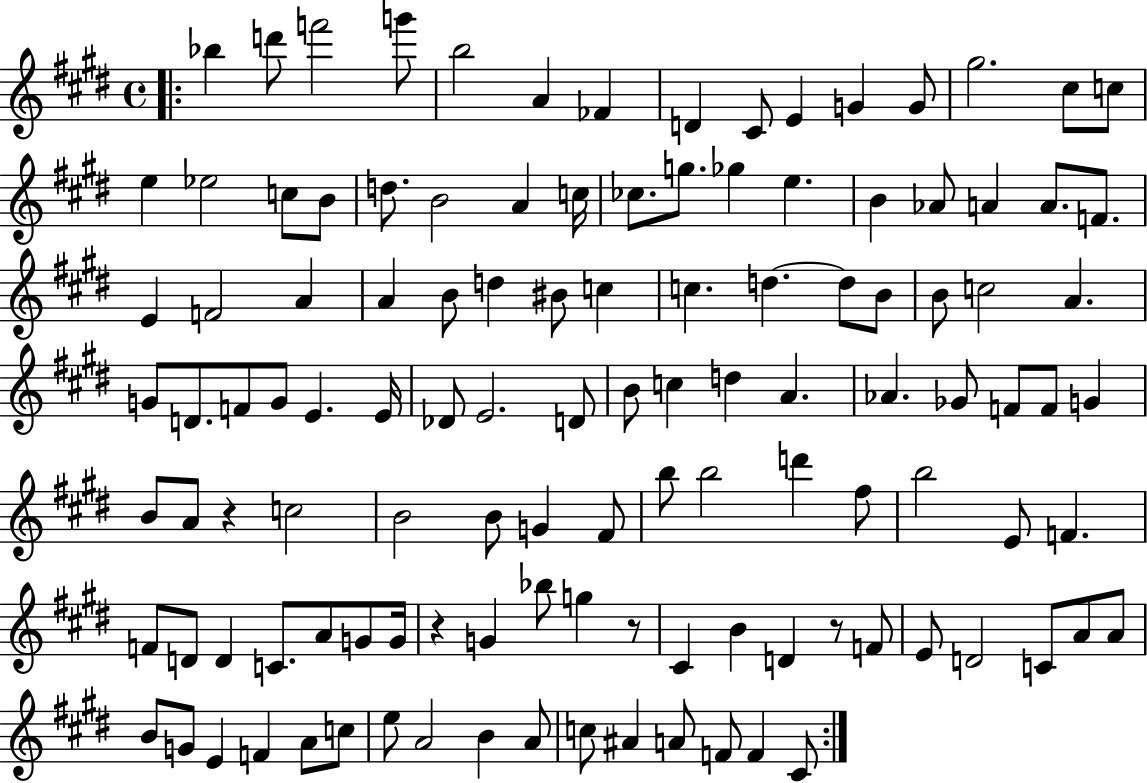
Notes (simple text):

Bb5/q D6/e F6/h G6/e B5/h A4/q Fb4/q D4/q C#4/e E4/q G4/q G4/e G#5/h. C#5/e C5/e E5/q Eb5/h C5/e B4/e D5/e. B4/h A4/q C5/s Cb5/e. G5/e. Gb5/q E5/q. B4/q Ab4/e A4/q A4/e. F4/e. E4/q F4/h A4/q A4/q B4/e D5/q B#4/e C5/q C5/q. D5/q. D5/e B4/e B4/e C5/h A4/q. G4/e D4/e. F4/e G4/e E4/q. E4/s Db4/e E4/h. D4/e B4/e C5/q D5/q A4/q. Ab4/q. Gb4/e F4/e F4/e G4/q B4/e A4/e R/q C5/h B4/h B4/e G4/q F#4/e B5/e B5/h D6/q F#5/e B5/h E4/e F4/q. F4/e D4/e D4/q C4/e. A4/e G4/e G4/s R/q G4/q Bb5/e G5/q R/e C#4/q B4/q D4/q R/e F4/e E4/e D4/h C4/e A4/e A4/e B4/e G4/e E4/q F4/q A4/e C5/e E5/e A4/h B4/q A4/e C5/e A#4/q A4/e F4/e F4/q C#4/e